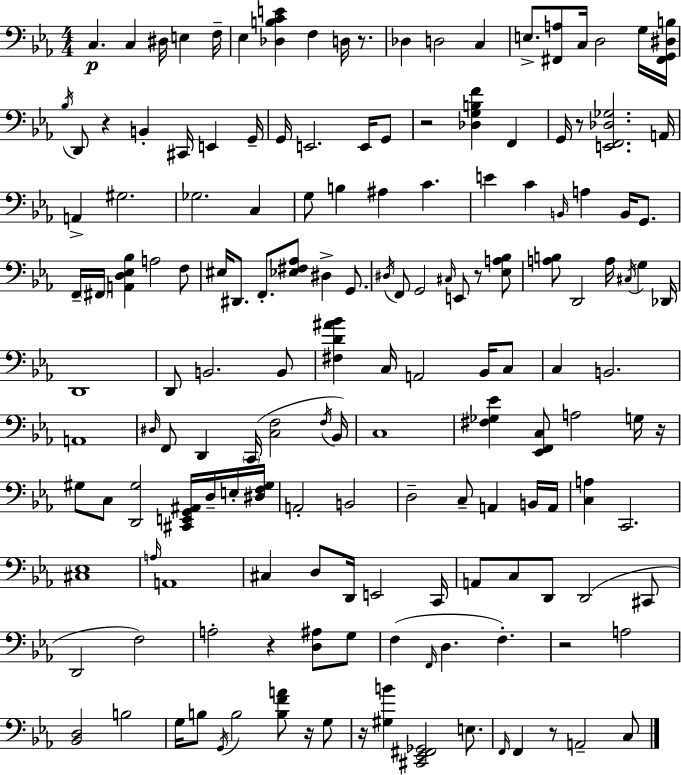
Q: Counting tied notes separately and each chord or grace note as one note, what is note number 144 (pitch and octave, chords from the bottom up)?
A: E3